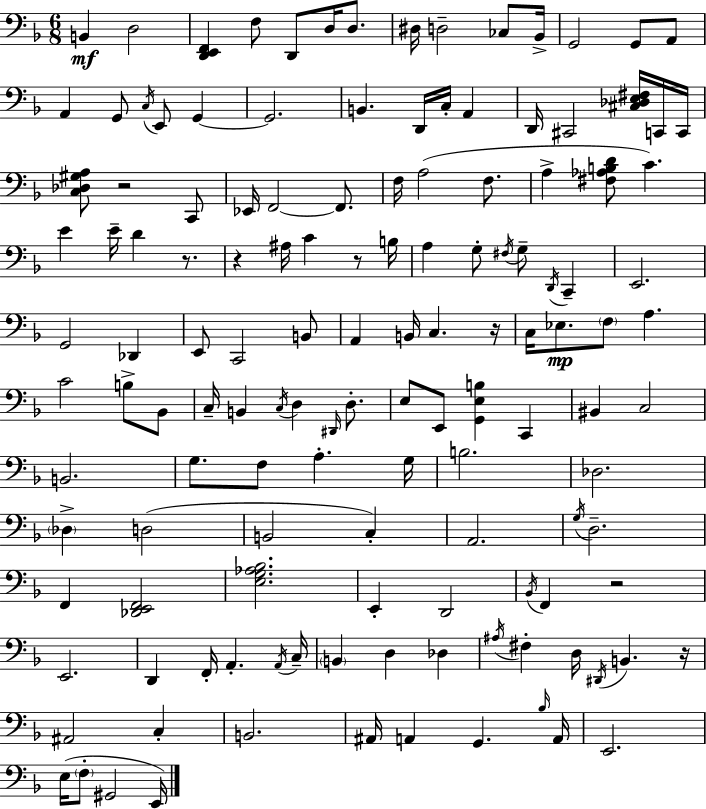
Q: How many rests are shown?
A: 7